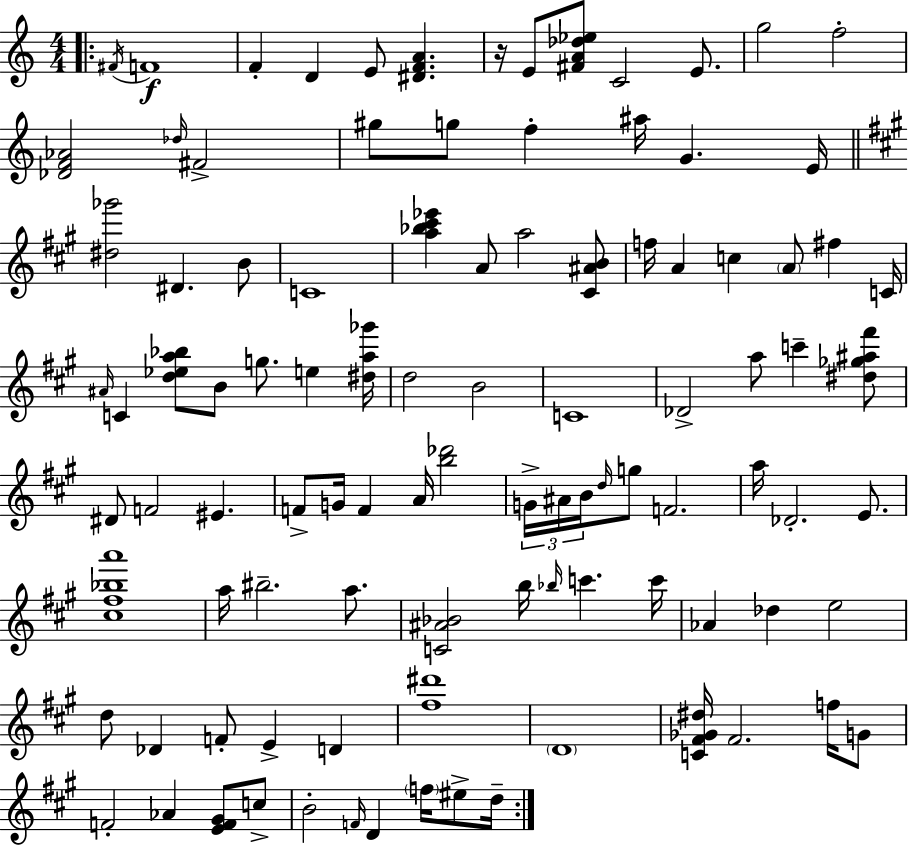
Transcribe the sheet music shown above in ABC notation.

X:1
T:
M:4/4
L:1/8
K:C
|: {/^F/2} !f!=F8 | .F2 D2 E [^DFA]3 | z/2 E [^FA_d_e] C4 =E3/2 | g4 .f4 |
[_DF_A]4 {_d/2} !accent!^F4 | ^g =g .f2 ^a/2 =G3 E/2 ||
K:A
[^d_g']4 ^D3 B | =C8 | [a_bc'_e']2 A a4 [C^A=B] | =f/2 A2 =c2 A ^f2 =C/2 |
{^A/2} =C2 [d_e=a_b] =B =g3/2 =e2 [^d=a_g']/2 | d4 B4 | =C8 | !accent!_D4 a !tenuto!=c'2 [^d_g^af'] |
^D =F4 ^E3 | !accent!=F =G/2 =F2 A/2 [b_d']4 | (3!accent!=G/2 ^A/2 B/2 {d/2} =g =F6 | a/2 ._D6 E3/2 |
[cf_ba']8 | a/2 !tenuto!^b6 a3/2 | [=C^A_B]4 =b/2 {_b/2} =c'3 =c'/2 | _A2 _d2 e4 |
d _D2 .=F !accent!E2 =D2 | [f^d']8 | D8 | [=CF_G^d]/2 F6 =f/2 =G |
.=F4 _A2 [E=FG] !accent!=c | .B4 {=F/2} D2 =f/2 !accent!^e !tenuto!d/2 :|